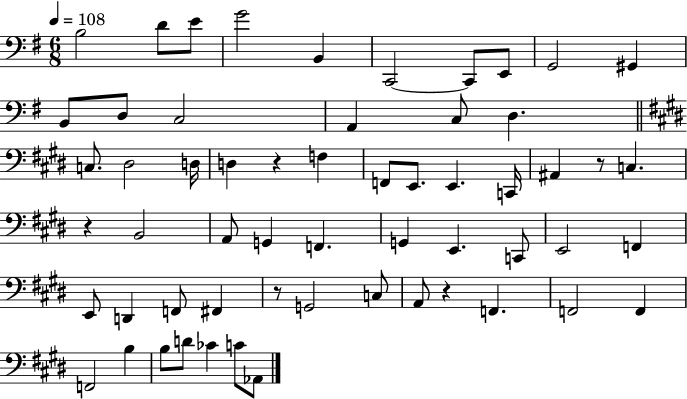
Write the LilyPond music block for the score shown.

{
  \clef bass
  \numericTimeSignature
  \time 6/8
  \key g \major
  \tempo 4 = 108
  b2 d'8 e'8 | g'2 b,4 | c,2~ c,8 e,8 | g,2 gis,4 | \break b,8 d8 c2 | a,4 c8 d4. | \bar "||" \break \key e \major c8. dis2 d16 | d4 r4 f4 | f,8 e,8. e,4. c,16 | ais,4 r8 c4. | \break r4 b,2 | a,8 g,4 f,4. | g,4 e,4. c,8 | e,2 f,4 | \break e,8 d,4 f,8 fis,4 | r8 g,2 c8 | a,8 r4 f,4. | f,2 f,4 | \break f,2 b4 | b8 d'8 ces'4 c'8 aes,8 | \bar "|."
}